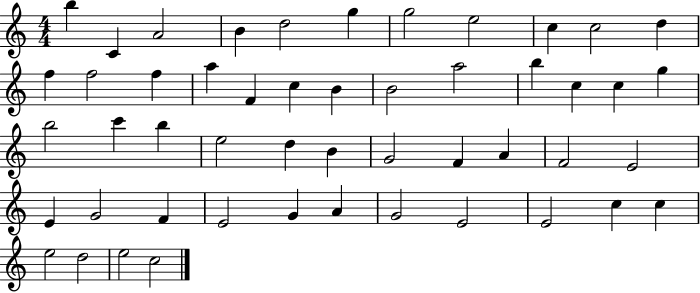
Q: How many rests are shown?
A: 0